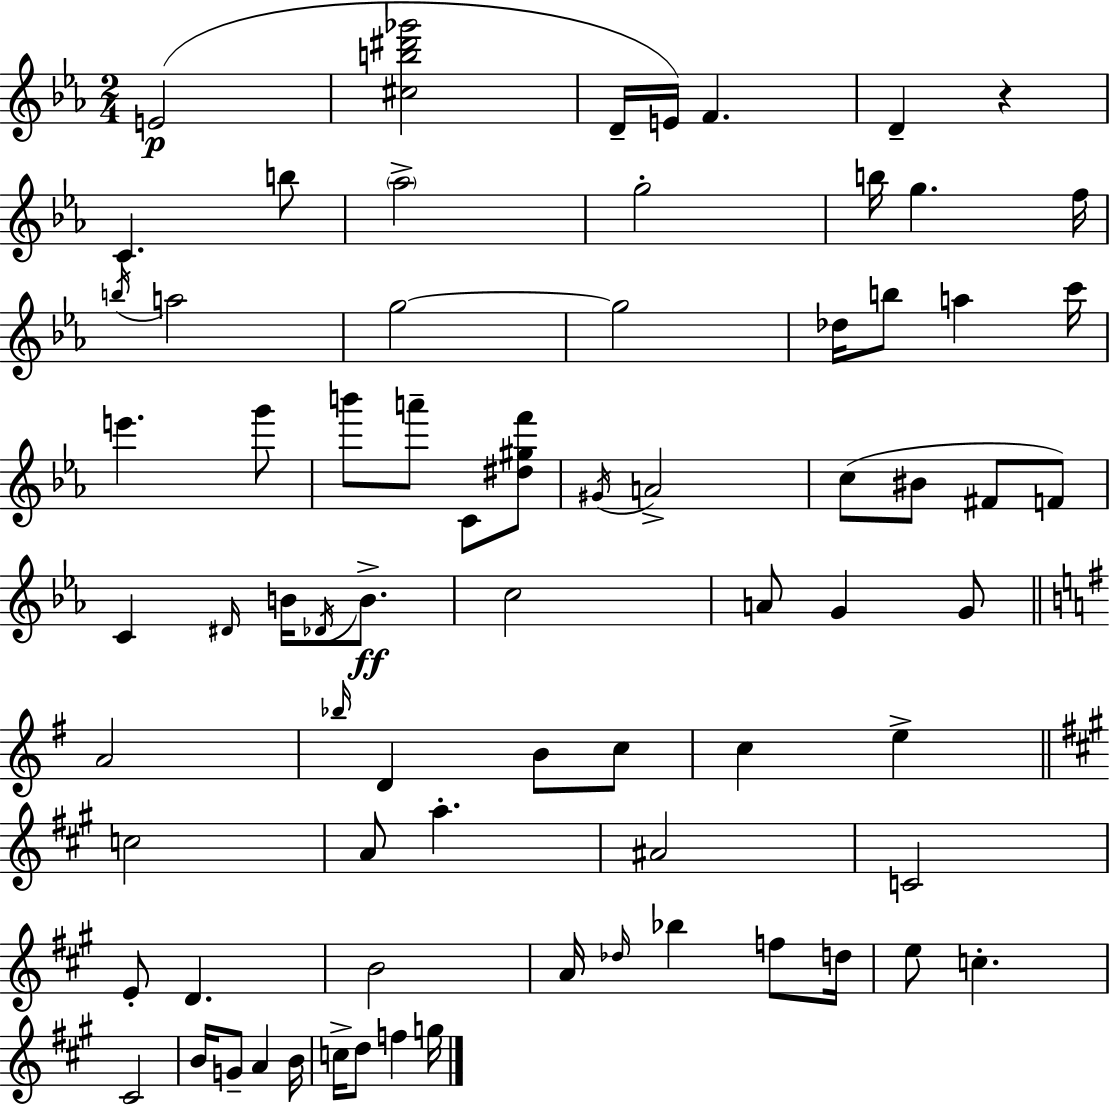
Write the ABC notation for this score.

X:1
T:
M:2/4
L:1/8
K:Cm
(!p!=E4 | [^c=b^d'_g']4 | !tenuto!D/2 =E/2) F3 | !tenuto!D2 z2 |
C3 =b | !accent!a4 | .g4 | =b/2 g3 f/2 |
{/=b/2} =a4 | g4- | g4 | _d/2 =b =a2 c'/2 |
=e'3 g' | =b' !tenuto!=a' C [^d^gf'] | {/^G/2} !accent!=A4 | (c ^B ^F =F) |
C2 {^D/2} =B/2 {/_D/2} !ff!!accent!=B3/2 | c4 | =A G2 G ||
K:G
A4 | {_b/2} D2 =B c | c2 !accent!e2 ||
K:A
=c4 | A .a3 | ^A4 | =C4 |
.E D3 | B4 | A/2 {_d/2} _b2 =f =d/2 | e .=c3 |
C4 | B/2 !tenuto!=G A2 B/2 | !accent!=c/2 d =f2 =g/2 |]